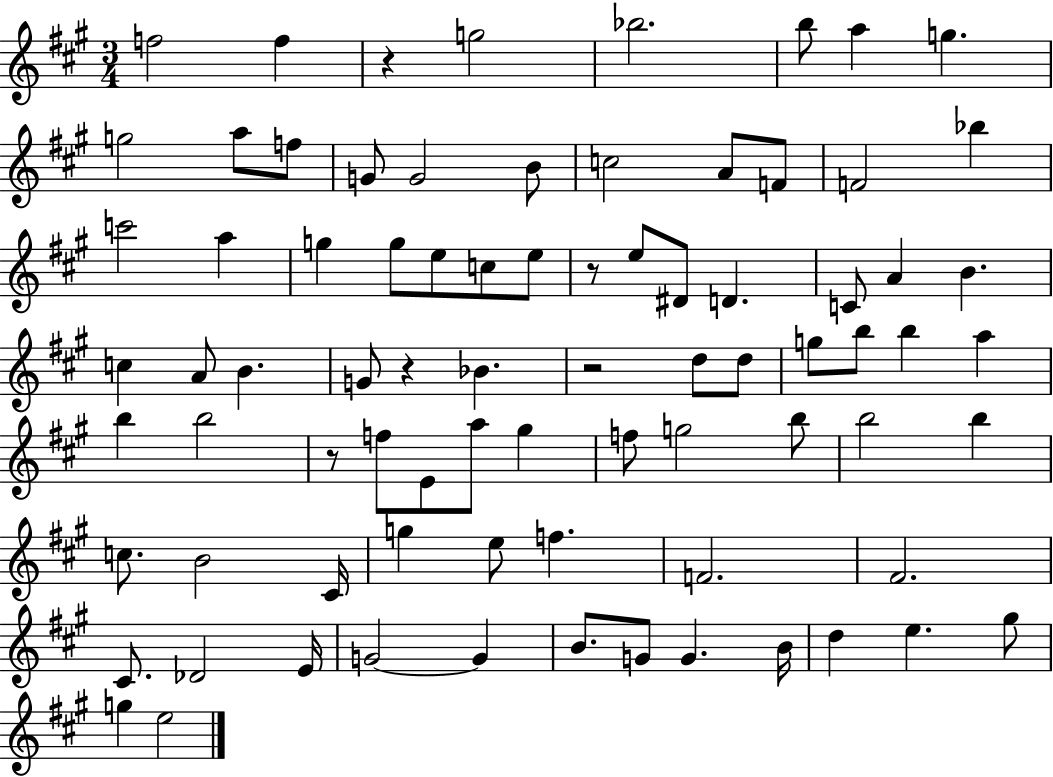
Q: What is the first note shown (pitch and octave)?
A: F5